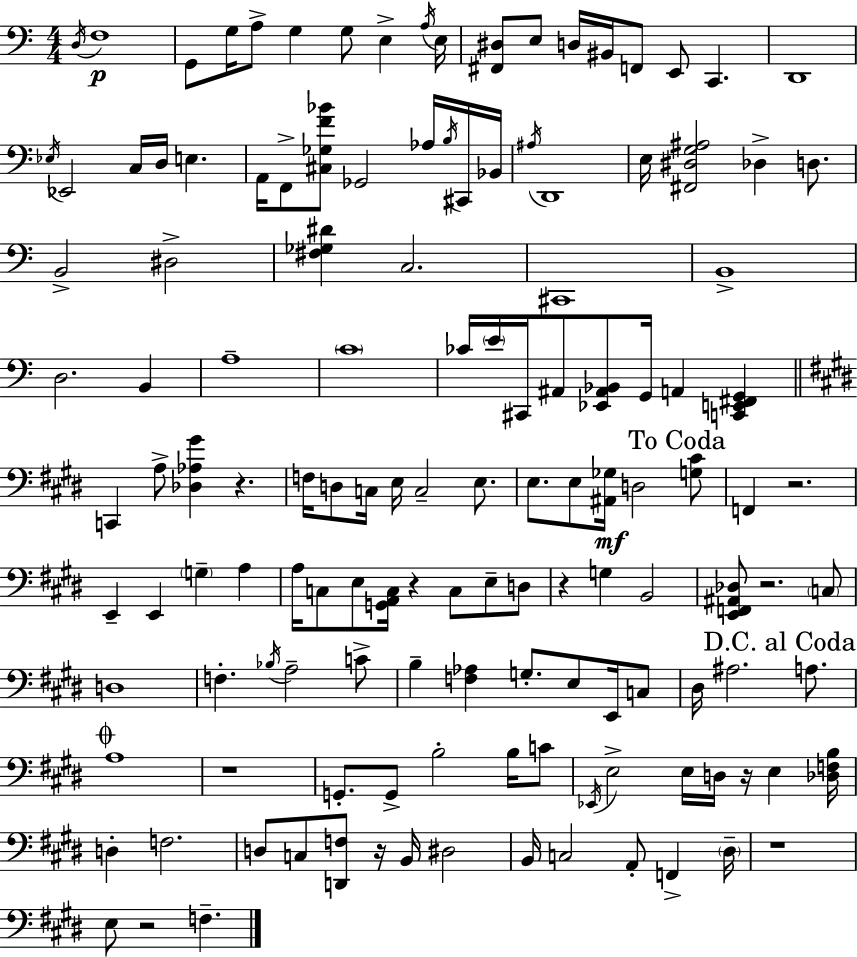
{D3/s} F3/w G2/e G3/s A3/e G3/q G3/e E3/q {A3/s} E3/s [F#2,D#3]/e E3/e D3/s B#2/s F2/e E2/e C2/q. D2/w {Eb3/s} Eb2/h C3/s D3/s E3/q. A2/s F2/e [C#3,Gb3,F4,Bb4]/e Gb2/h Ab3/s {B3/s} C#2/s Bb2/s {A#3/s} D2/w E3/s [F#2,D#3,G3,A#3]/h Db3/q D3/e. B2/h D#3/h [F#3,Gb3,D#4]/q C3/h. C#2/w B2/w D3/h. B2/q A3/w C4/w Cb4/s E4/s C#2/s A#2/e [Eb2,A#2,Bb2]/e G2/s A2/q [C2,E2,F#2,G2]/q C2/q A3/e [Db3,Ab3,G#4]/q R/q. F3/s D3/e C3/s E3/s C3/h E3/e. E3/e. E3/e [A#2,Gb3]/s D3/h [G3,C#4]/e F2/q R/h. E2/q E2/q G3/q A3/q A3/s C3/e E3/e [G2,A2,C3]/s R/q C3/e E3/e D3/e R/q G3/q B2/h [E2,F2,A#2,Db3]/e R/h. C3/e D3/w F3/q. {Bb3/s} A3/h C4/e B3/q [F3,Ab3]/q G3/e. E3/e E2/s C3/e D#3/s A#3/h. A3/e. A3/w R/w G2/e. G2/e B3/h B3/s C4/e {Eb2/s} E3/h E3/s D3/s R/s E3/q [Db3,F3,B3]/s D3/q F3/h. D3/e C3/e [D2,F3]/e R/s B2/s D#3/h B2/s C3/h A2/e F2/q D#3/s R/w E3/e R/h F3/q.